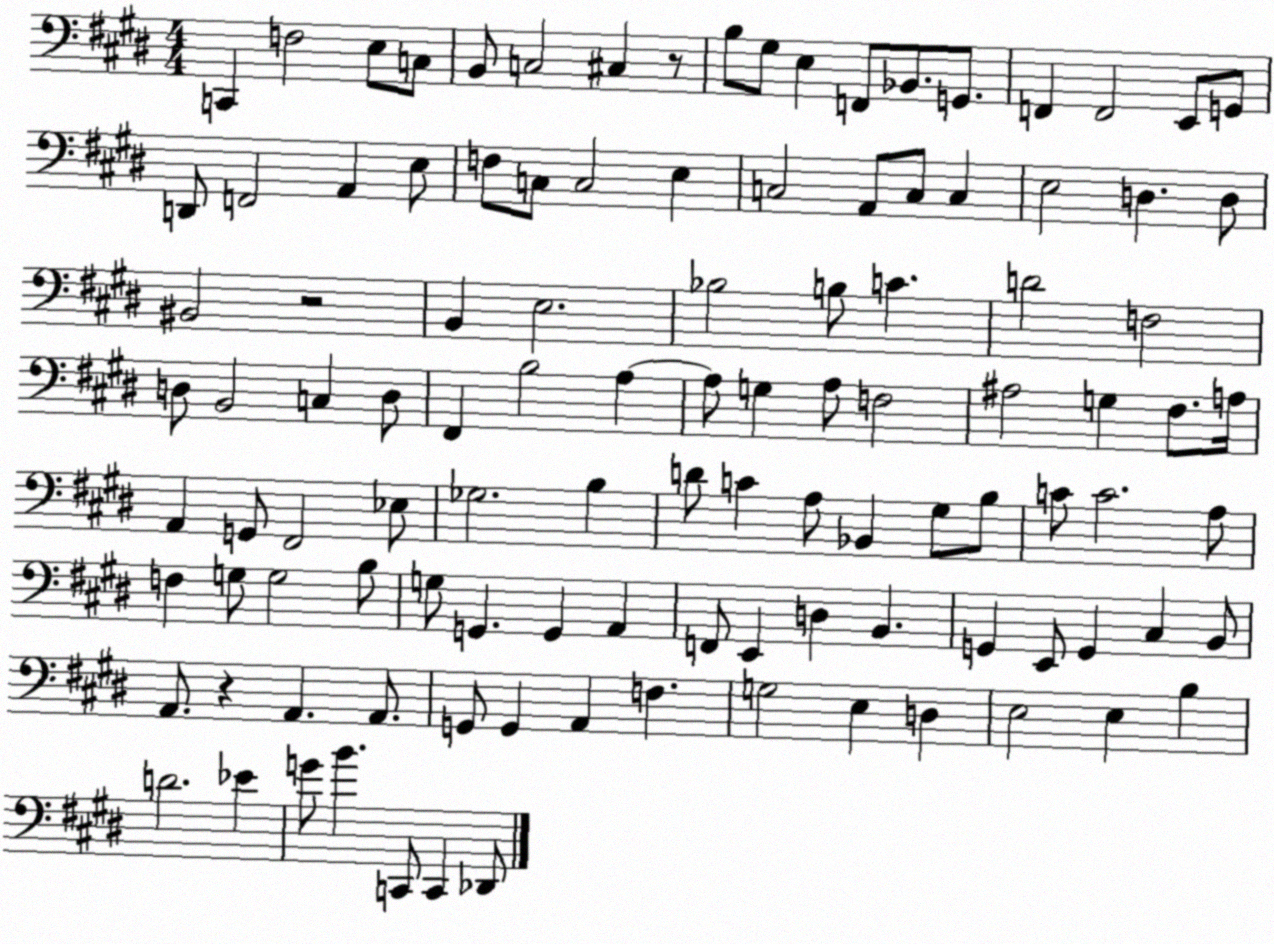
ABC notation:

X:1
T:
M:4/4
L:1/8
K:E clef=bass
=C,,2 =F,4 E, =C, | B,, =C,4 ^C,2 z | B, G, E,2 =F,, _B,,3/2 =G,,3/2 | =F,,2 =F,,4 E,, =G,, |
=D,, =F,,4 A,,2 E, | =F, =C, =C,4 E,2 | =C,4 A,, =C, =C,2 | E,4 =D,3 =D, |
^B,,4 z4 | B,,2 E,6 | _B,4 =B, =C3 | =D4 =F,4 |
=D, B,,4 =C,2 =D, | F,,2 B,4 A,2- | A, =G,2 A, =F,4 | ^A,4 =G,2 F,3/2 =A,/2 |
A,,2 =G,, F,,4 _E, | _G,6 B,2 | =D =C2 A, _B,,2 G, =B, | =C =C6 A, |
=F,2 =G, =G,4 B, | =G, =G,,3 =G,,2 A,,2 | =F,, E,,2 =D,2 B,,3 | =G,,2 E,, =G,,2 C,2 B,, |
A,,3/2 z2 A,,3 A,,3/2 | =G,, =G,,2 A,,2 =F,3 | =G,4 E,2 =D,2 | E,4 E,2 B,2 |
=D6 _E2 | =G B3 =C,, =C,,2 _D,, |]